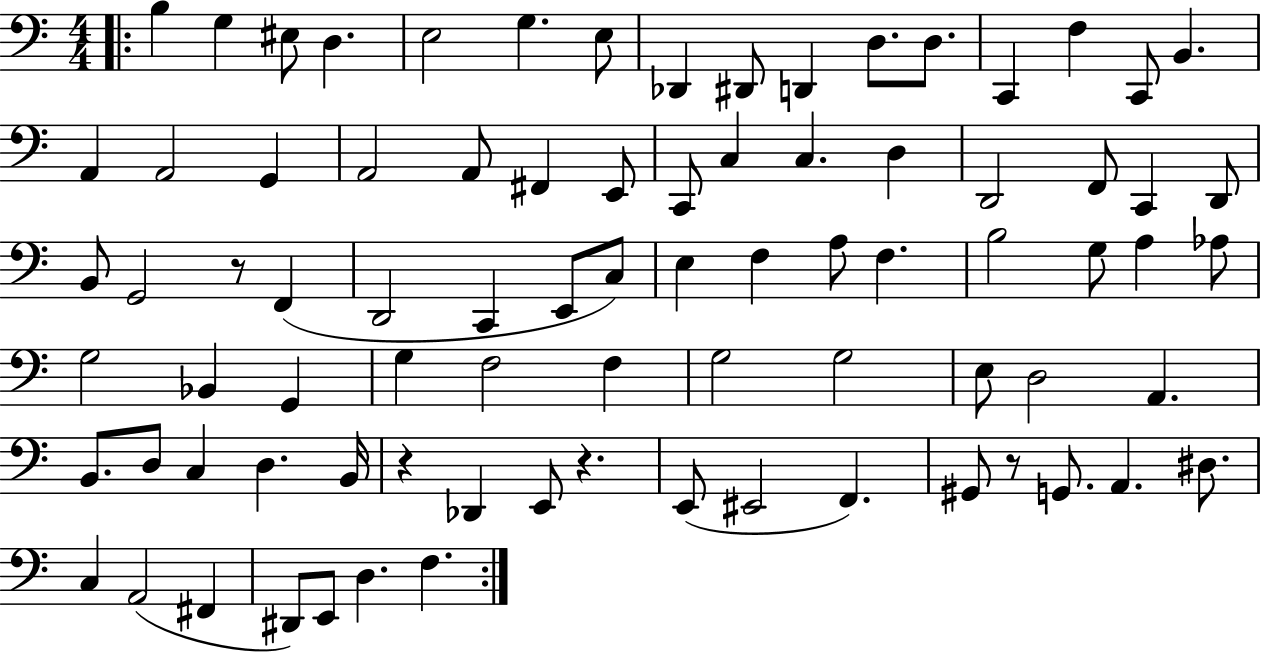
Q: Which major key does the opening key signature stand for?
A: C major